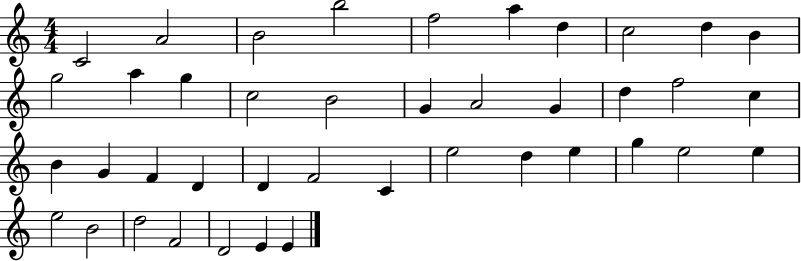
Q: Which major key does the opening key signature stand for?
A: C major